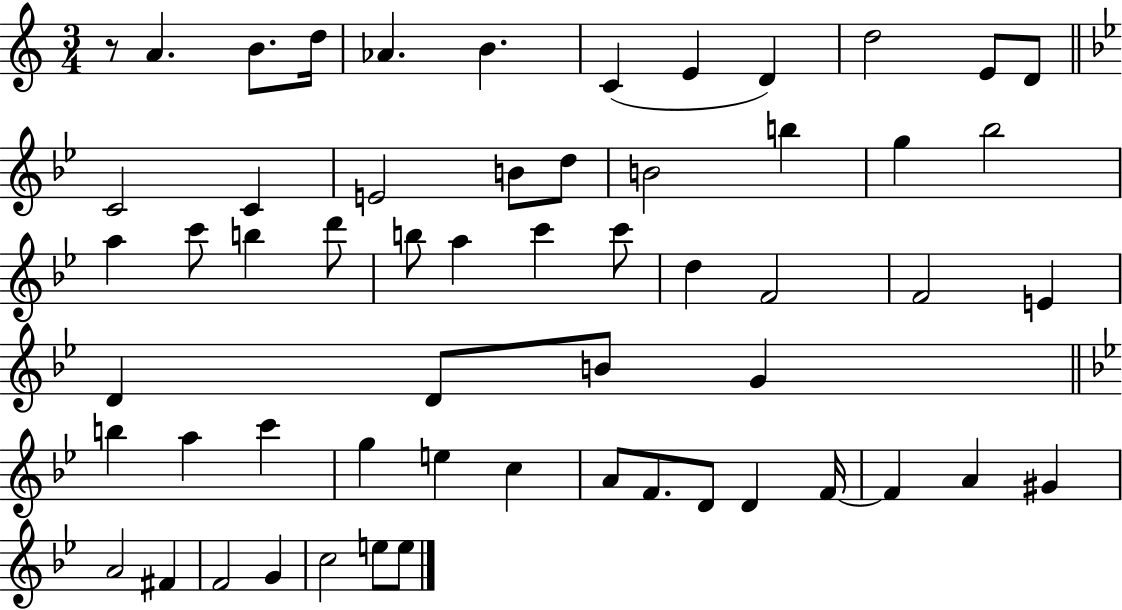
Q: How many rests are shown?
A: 1